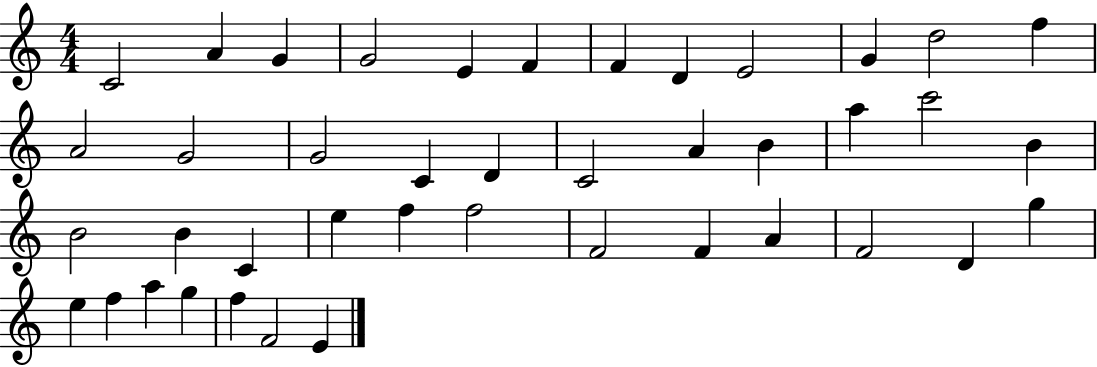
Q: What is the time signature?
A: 4/4